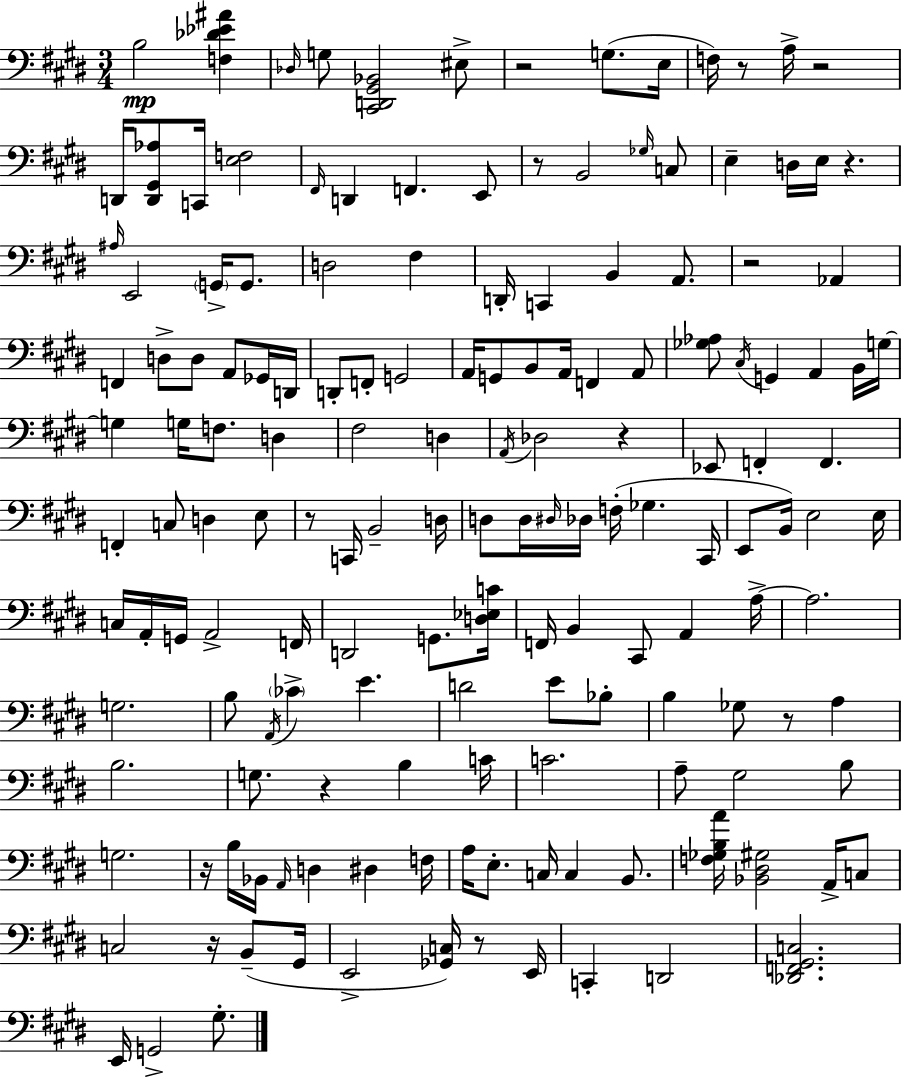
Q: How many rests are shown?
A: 13